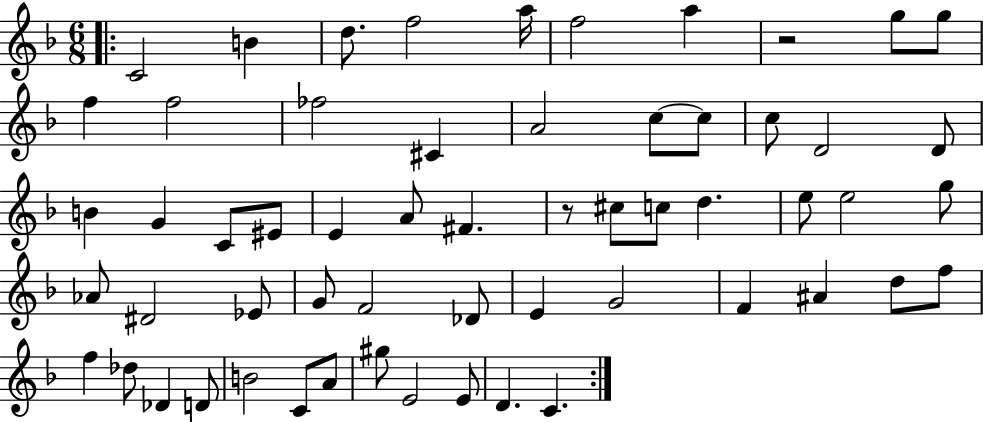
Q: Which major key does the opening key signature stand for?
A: F major